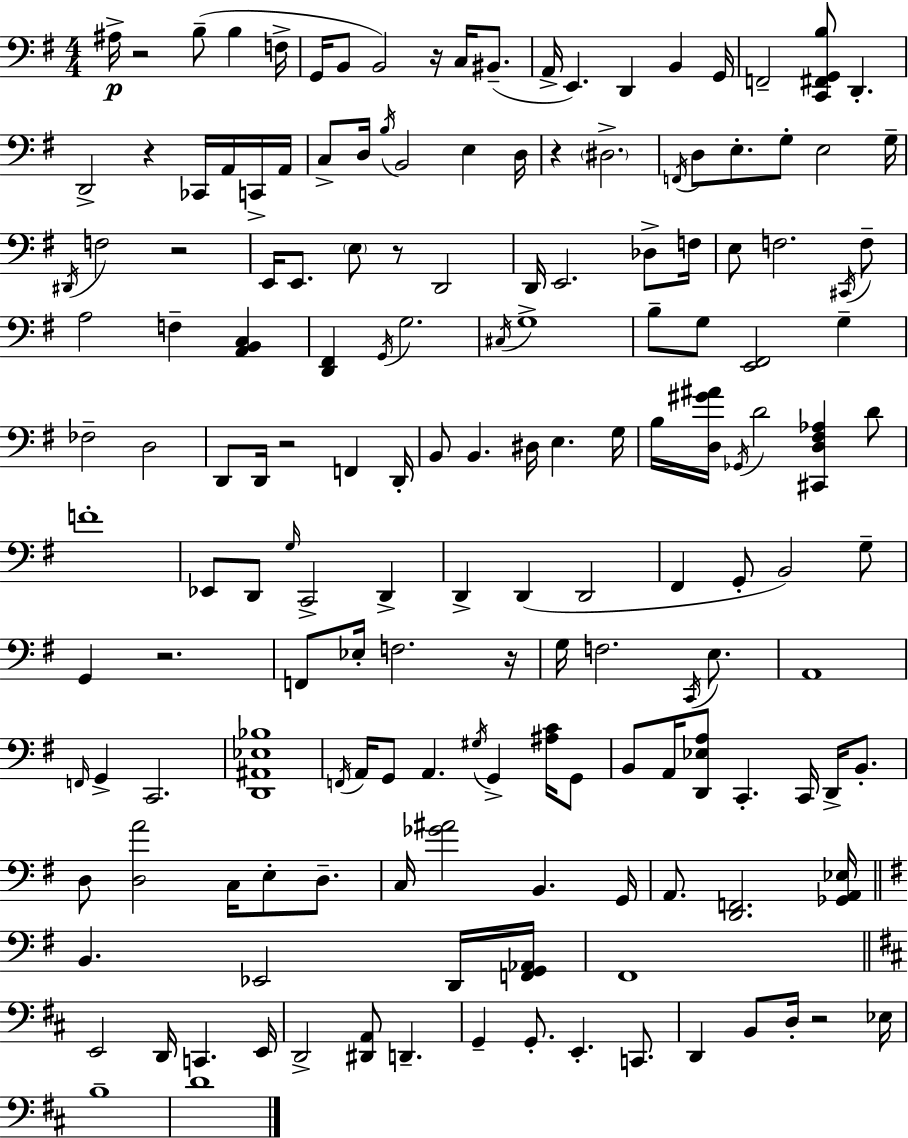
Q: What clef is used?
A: bass